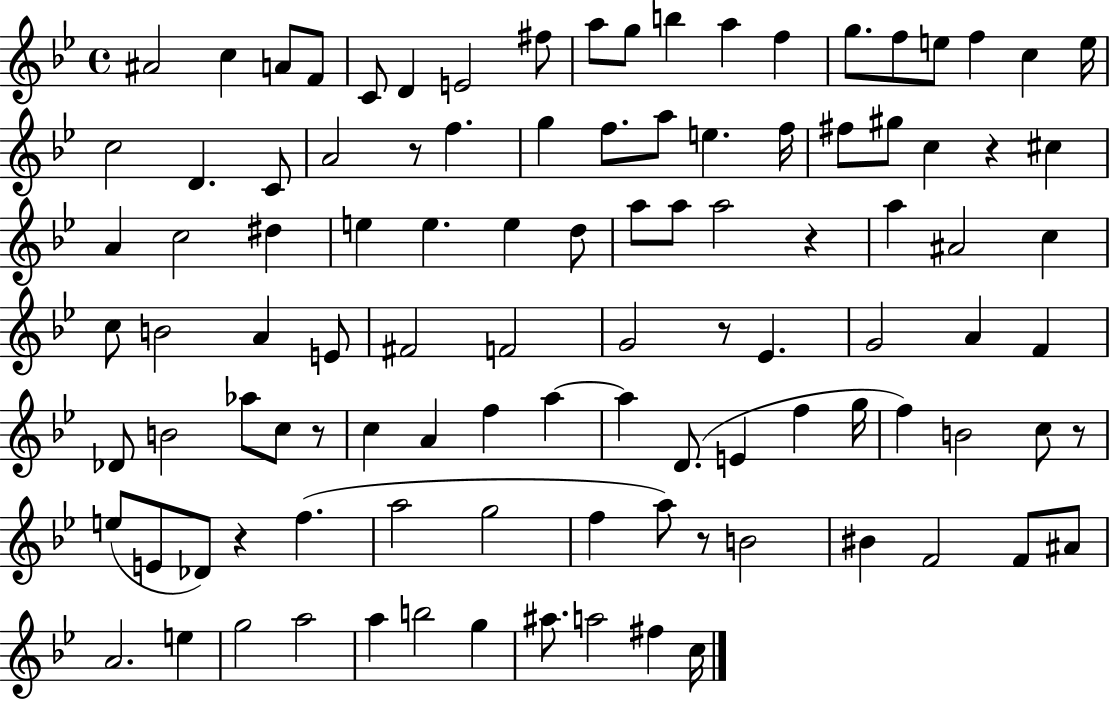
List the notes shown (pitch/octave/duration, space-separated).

A#4/h C5/q A4/e F4/e C4/e D4/q E4/h F#5/e A5/e G5/e B5/q A5/q F5/q G5/e. F5/e E5/e F5/q C5/q E5/s C5/h D4/q. C4/e A4/h R/e F5/q. G5/q F5/e. A5/e E5/q. F5/s F#5/e G#5/e C5/q R/q C#5/q A4/q C5/h D#5/q E5/q E5/q. E5/q D5/e A5/e A5/e A5/h R/q A5/q A#4/h C5/q C5/e B4/h A4/q E4/e F#4/h F4/h G4/h R/e Eb4/q. G4/h A4/q F4/q Db4/e B4/h Ab5/e C5/e R/e C5/q A4/q F5/q A5/q A5/q D4/e. E4/q F5/q G5/s F5/q B4/h C5/e R/e E5/e E4/e Db4/e R/q F5/q. A5/h G5/h F5/q A5/e R/e B4/h B#4/q F4/h F4/e A#4/e A4/h. E5/q G5/h A5/h A5/q B5/h G5/q A#5/e. A5/h F#5/q C5/s